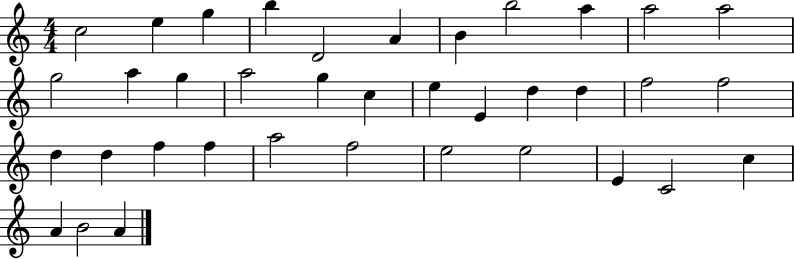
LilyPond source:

{
  \clef treble
  \numericTimeSignature
  \time 4/4
  \key c \major
  c''2 e''4 g''4 | b''4 d'2 a'4 | b'4 b''2 a''4 | a''2 a''2 | \break g''2 a''4 g''4 | a''2 g''4 c''4 | e''4 e'4 d''4 d''4 | f''2 f''2 | \break d''4 d''4 f''4 f''4 | a''2 f''2 | e''2 e''2 | e'4 c'2 c''4 | \break a'4 b'2 a'4 | \bar "|."
}